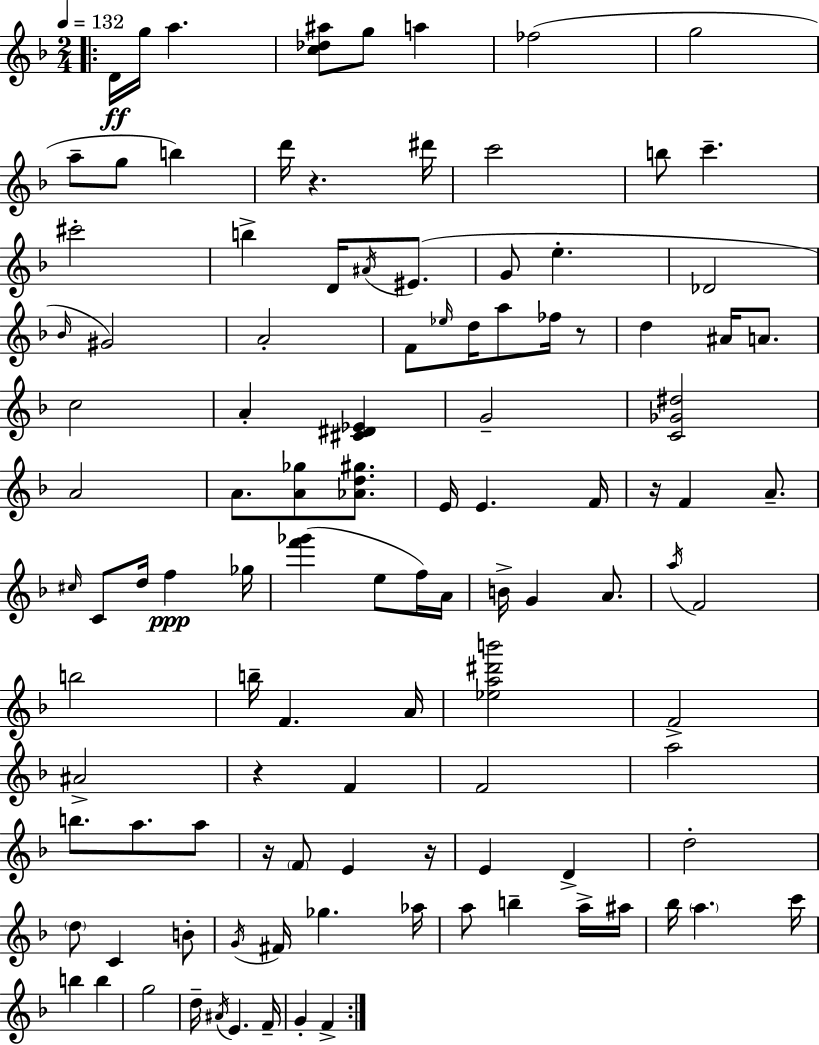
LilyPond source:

{
  \clef treble
  \numericTimeSignature
  \time 2/4
  \key f \major
  \tempo 4 = 132
  \repeat volta 2 { \bar ".|:" d'16\ff g''16 a''4. | <c'' des'' ais''>8 g''8 a''4 | fes''2( | g''2 | \break a''8-- g''8 b''4) | d'''16 r4. dis'''16 | c'''2 | b''8 c'''4.-- | \break cis'''2-. | b''4-> d'16 \acciaccatura { ais'16 } eis'8.( | g'8 e''4.-. | des'2 | \break \grace { bes'16 } gis'2) | a'2-. | f'8 \grace { ees''16 } d''16 a''8 fes''16 r8 | d''4 ais'16 a'8. | \break c''2 | a'4-. <cis' dis' ees'>4 | g'2-- | <c' ges' dis''>2 | \break a'2 | a'8. <a' ges''>8 <aes' d'' gis''>8. | e'16 e'4. f'16 | r16 f'4 a'8.-- | \break \grace { cis''16 } c'8 d''16 f''4\ppp ges''16 | <f''' ges'''>4( e''8 f''16) a'16 | b'16-> g'4 a'8. | \acciaccatura { a''16 } f'2 | \break b''2 | b''16-- f'4. a'16 | <ees'' a'' dis''' b'''>2 | f'2-> | \break ais'2-> | r4 f'4 | f'2 | a''2 | \break b''8. a''8. a''8 | r16 \parenthesize f'8 e'4 r16 | e'4 d'4-> | d''2-. | \break \parenthesize d''8 c'4 b'8-. | \acciaccatura { g'16 } fis'16 ges''4. aes''16 | a''8 b''4-- a''16-> ais''16 | bes''16 \parenthesize a''4. c'''16 | \break b''4 b''4 | g''2 | d''16-- \acciaccatura { ais'16 } e'4. f'16-- | g'4-. f'4-> | \break }
}